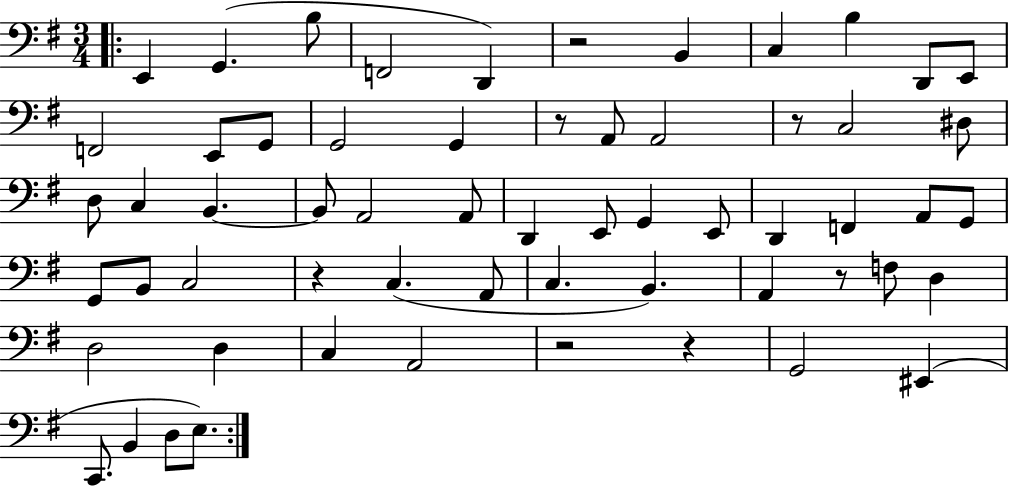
X:1
T:
M:3/4
L:1/8
K:G clef=bass
|: E,,2 (G,,3 B, | =F,,4 D,,2) | z4 B,,2 | C,2 B,2 D,, E,, |
=F,,4 E,, G,, | G,,4 G,,2 | z A,, A,,4 | z C,4 ^D, |
D, C,2 B,,3- | B,, A,,4 A,, | D,,2 E,, G,,2 E,, | D,,2 =F,,2 A,, G,, |
G,, B,, C,4 | z2 (C,3 A,, | C,3 B,,3) | A,,2 z =F, D,2 |
D,4 D,2 | C,2 A,,4 | z4 z2 | G,,4 (^E,,2 |
C,,3/2 B,,2 D, E,3/2) :|